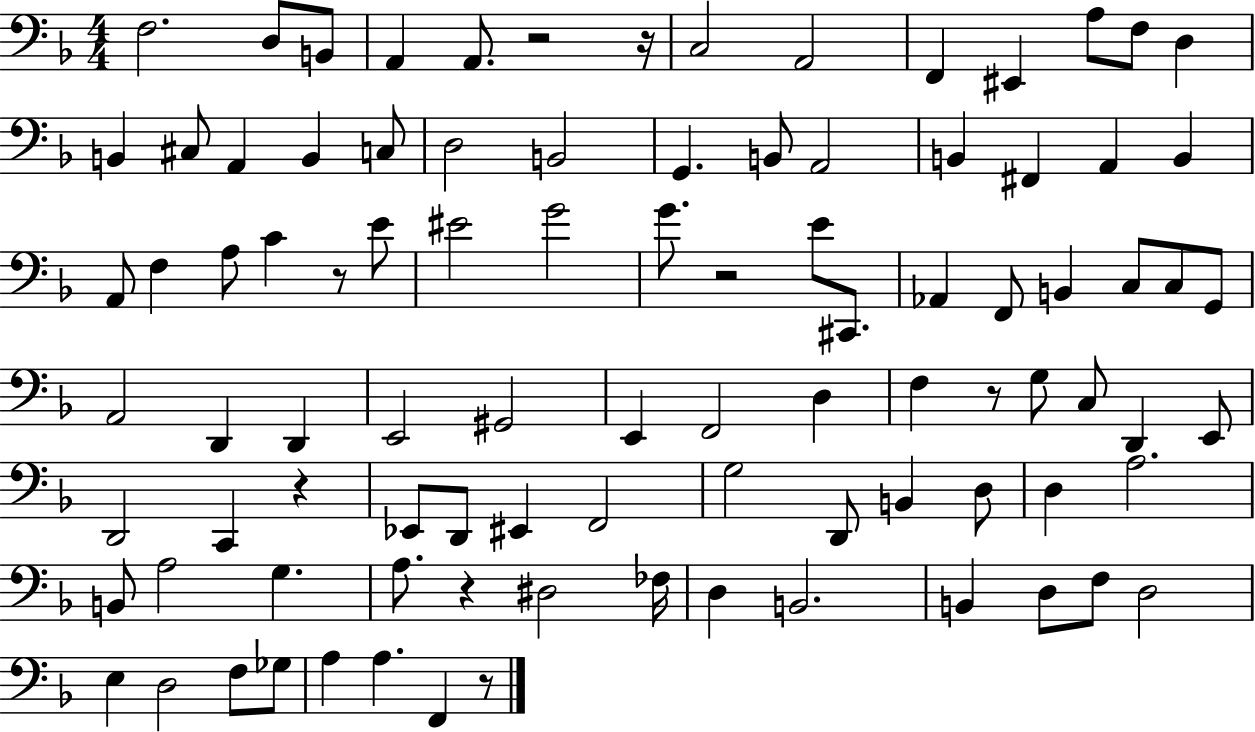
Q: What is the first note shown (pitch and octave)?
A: F3